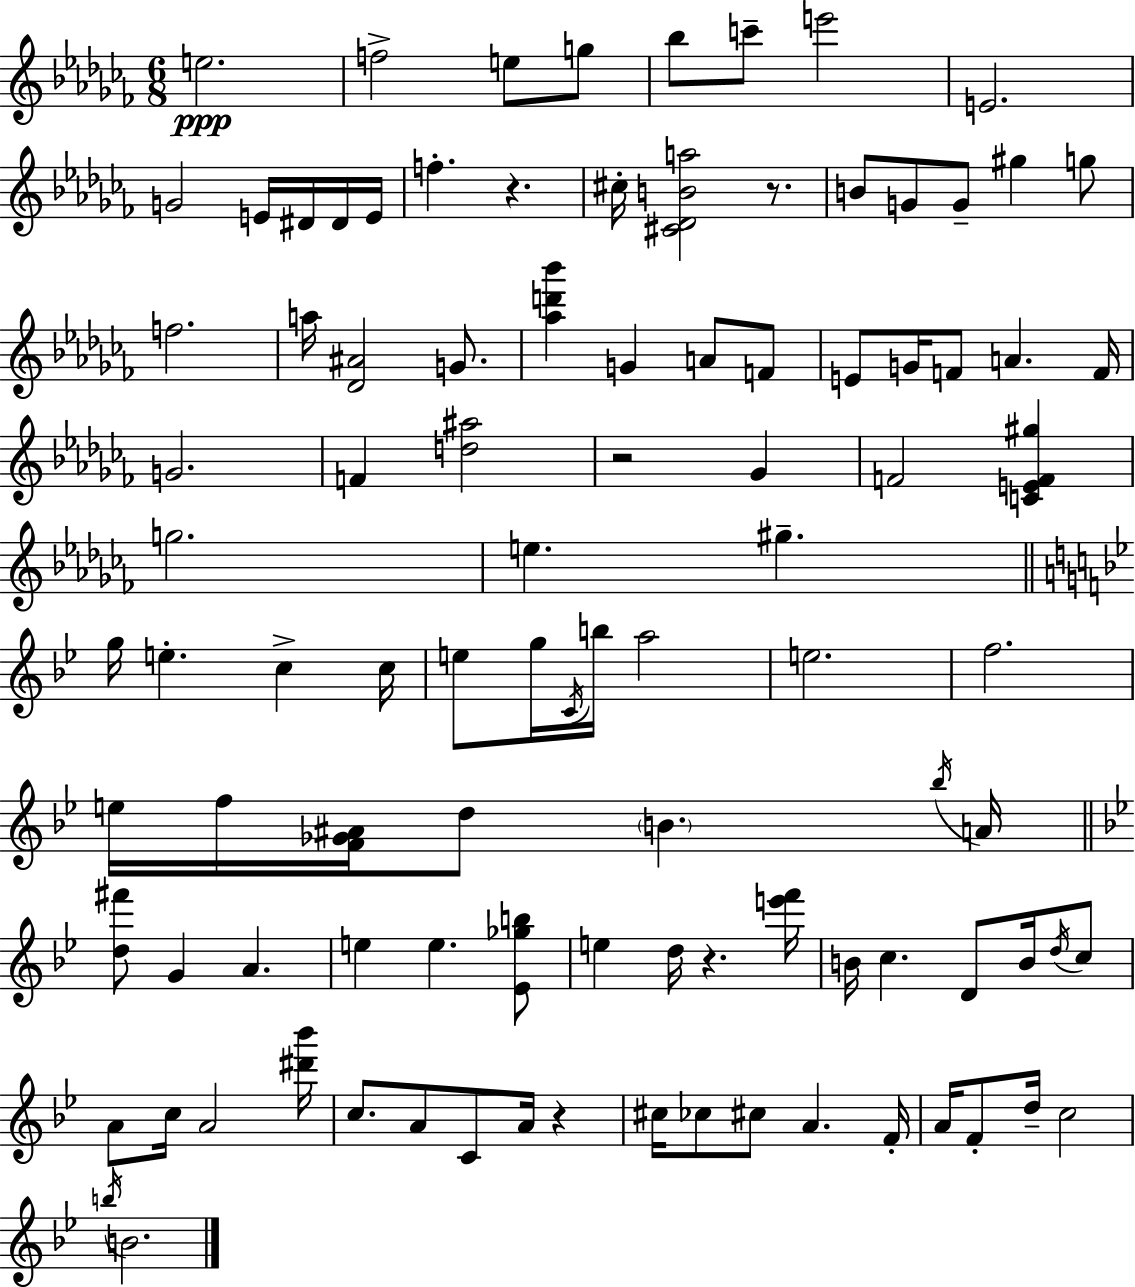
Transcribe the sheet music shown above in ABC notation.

X:1
T:
M:6/8
L:1/8
K:Abm
!ppp!=e6 | !accent!=f4 =e =g | b !tenuto!=c' =e'4 | =E6 |
=G4 =E/2 ^D/2 ^D/2 =E/2 | .=f3 z3 | .^c/2 [^CD=B=a]4 z3/2 | =B =G !tenuto!=G ^g2 =g |
=f6 | =a/2 [D^A]4 =G3/2 | [a=d'b']2 =G2 =A =F | =E =G/2 =F =A3 =F/2 |
=G6 | =F2 [=d^a]4 | z4 G2 | =F4 [=C=E=F^g]2 |
=g6 | =e3 !tenuto!^g3 ||
K:Bb
g/2 .=e3 !accent!c2 c/2 | =e g/2 {/C/2} =b/2 a4 | =e6 | f6 |
=e/2 f/2 [F_G^A]/2 d =B3 {/_b/2} =A/2 ||
K:Bb
[d^f'] G2 A3 | =e2 =e3 [_E_g=b] | =e2 d/2 z3 [=e'f']/2 | =B/2 c3 D =B/2 {/d/2} c |
A c/2 A4 [^d'b']/2 | c3/2 A C A/2 z2 | ^c/2 _c ^c A3 .F/2 | A/2 .F !tenuto!d/2 c4 |
{/=b/2} =B6 |]